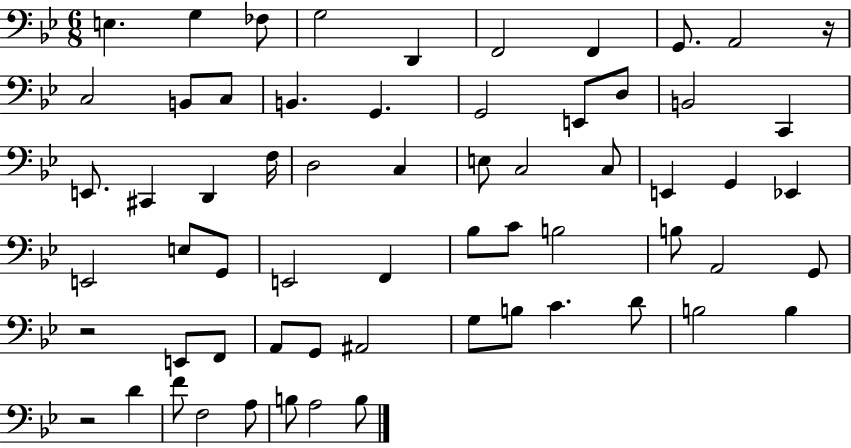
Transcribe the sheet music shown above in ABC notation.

X:1
T:
M:6/8
L:1/8
K:Bb clef=bass
=E,3 G,2 _F, | G,4 D,,2 | F,,4 F,,2 | G,,3/2 A,,4 z/2 |
C,4 =B,, C, | =B,,3 G,,3 | G,,4 =E,, D, | =B,,4 C,,2 |
=E,,3/2 ^C,,2 D,,2 F,/2 | D,4 C,2 | =E, C,4 C, | =E,,2 G,,2 _E,,2 |
=E,,4 =E, G,, | =E,,4 F,,2 | B, C =B,4 | =B, A,,4 G,, |
z4 =E,, F,, | A,, G,, ^A,,4 | G, =B, C3 D | =B,4 =B,2 |
z4 D2 | F F,4 A, | =B, A,4 =B, |]